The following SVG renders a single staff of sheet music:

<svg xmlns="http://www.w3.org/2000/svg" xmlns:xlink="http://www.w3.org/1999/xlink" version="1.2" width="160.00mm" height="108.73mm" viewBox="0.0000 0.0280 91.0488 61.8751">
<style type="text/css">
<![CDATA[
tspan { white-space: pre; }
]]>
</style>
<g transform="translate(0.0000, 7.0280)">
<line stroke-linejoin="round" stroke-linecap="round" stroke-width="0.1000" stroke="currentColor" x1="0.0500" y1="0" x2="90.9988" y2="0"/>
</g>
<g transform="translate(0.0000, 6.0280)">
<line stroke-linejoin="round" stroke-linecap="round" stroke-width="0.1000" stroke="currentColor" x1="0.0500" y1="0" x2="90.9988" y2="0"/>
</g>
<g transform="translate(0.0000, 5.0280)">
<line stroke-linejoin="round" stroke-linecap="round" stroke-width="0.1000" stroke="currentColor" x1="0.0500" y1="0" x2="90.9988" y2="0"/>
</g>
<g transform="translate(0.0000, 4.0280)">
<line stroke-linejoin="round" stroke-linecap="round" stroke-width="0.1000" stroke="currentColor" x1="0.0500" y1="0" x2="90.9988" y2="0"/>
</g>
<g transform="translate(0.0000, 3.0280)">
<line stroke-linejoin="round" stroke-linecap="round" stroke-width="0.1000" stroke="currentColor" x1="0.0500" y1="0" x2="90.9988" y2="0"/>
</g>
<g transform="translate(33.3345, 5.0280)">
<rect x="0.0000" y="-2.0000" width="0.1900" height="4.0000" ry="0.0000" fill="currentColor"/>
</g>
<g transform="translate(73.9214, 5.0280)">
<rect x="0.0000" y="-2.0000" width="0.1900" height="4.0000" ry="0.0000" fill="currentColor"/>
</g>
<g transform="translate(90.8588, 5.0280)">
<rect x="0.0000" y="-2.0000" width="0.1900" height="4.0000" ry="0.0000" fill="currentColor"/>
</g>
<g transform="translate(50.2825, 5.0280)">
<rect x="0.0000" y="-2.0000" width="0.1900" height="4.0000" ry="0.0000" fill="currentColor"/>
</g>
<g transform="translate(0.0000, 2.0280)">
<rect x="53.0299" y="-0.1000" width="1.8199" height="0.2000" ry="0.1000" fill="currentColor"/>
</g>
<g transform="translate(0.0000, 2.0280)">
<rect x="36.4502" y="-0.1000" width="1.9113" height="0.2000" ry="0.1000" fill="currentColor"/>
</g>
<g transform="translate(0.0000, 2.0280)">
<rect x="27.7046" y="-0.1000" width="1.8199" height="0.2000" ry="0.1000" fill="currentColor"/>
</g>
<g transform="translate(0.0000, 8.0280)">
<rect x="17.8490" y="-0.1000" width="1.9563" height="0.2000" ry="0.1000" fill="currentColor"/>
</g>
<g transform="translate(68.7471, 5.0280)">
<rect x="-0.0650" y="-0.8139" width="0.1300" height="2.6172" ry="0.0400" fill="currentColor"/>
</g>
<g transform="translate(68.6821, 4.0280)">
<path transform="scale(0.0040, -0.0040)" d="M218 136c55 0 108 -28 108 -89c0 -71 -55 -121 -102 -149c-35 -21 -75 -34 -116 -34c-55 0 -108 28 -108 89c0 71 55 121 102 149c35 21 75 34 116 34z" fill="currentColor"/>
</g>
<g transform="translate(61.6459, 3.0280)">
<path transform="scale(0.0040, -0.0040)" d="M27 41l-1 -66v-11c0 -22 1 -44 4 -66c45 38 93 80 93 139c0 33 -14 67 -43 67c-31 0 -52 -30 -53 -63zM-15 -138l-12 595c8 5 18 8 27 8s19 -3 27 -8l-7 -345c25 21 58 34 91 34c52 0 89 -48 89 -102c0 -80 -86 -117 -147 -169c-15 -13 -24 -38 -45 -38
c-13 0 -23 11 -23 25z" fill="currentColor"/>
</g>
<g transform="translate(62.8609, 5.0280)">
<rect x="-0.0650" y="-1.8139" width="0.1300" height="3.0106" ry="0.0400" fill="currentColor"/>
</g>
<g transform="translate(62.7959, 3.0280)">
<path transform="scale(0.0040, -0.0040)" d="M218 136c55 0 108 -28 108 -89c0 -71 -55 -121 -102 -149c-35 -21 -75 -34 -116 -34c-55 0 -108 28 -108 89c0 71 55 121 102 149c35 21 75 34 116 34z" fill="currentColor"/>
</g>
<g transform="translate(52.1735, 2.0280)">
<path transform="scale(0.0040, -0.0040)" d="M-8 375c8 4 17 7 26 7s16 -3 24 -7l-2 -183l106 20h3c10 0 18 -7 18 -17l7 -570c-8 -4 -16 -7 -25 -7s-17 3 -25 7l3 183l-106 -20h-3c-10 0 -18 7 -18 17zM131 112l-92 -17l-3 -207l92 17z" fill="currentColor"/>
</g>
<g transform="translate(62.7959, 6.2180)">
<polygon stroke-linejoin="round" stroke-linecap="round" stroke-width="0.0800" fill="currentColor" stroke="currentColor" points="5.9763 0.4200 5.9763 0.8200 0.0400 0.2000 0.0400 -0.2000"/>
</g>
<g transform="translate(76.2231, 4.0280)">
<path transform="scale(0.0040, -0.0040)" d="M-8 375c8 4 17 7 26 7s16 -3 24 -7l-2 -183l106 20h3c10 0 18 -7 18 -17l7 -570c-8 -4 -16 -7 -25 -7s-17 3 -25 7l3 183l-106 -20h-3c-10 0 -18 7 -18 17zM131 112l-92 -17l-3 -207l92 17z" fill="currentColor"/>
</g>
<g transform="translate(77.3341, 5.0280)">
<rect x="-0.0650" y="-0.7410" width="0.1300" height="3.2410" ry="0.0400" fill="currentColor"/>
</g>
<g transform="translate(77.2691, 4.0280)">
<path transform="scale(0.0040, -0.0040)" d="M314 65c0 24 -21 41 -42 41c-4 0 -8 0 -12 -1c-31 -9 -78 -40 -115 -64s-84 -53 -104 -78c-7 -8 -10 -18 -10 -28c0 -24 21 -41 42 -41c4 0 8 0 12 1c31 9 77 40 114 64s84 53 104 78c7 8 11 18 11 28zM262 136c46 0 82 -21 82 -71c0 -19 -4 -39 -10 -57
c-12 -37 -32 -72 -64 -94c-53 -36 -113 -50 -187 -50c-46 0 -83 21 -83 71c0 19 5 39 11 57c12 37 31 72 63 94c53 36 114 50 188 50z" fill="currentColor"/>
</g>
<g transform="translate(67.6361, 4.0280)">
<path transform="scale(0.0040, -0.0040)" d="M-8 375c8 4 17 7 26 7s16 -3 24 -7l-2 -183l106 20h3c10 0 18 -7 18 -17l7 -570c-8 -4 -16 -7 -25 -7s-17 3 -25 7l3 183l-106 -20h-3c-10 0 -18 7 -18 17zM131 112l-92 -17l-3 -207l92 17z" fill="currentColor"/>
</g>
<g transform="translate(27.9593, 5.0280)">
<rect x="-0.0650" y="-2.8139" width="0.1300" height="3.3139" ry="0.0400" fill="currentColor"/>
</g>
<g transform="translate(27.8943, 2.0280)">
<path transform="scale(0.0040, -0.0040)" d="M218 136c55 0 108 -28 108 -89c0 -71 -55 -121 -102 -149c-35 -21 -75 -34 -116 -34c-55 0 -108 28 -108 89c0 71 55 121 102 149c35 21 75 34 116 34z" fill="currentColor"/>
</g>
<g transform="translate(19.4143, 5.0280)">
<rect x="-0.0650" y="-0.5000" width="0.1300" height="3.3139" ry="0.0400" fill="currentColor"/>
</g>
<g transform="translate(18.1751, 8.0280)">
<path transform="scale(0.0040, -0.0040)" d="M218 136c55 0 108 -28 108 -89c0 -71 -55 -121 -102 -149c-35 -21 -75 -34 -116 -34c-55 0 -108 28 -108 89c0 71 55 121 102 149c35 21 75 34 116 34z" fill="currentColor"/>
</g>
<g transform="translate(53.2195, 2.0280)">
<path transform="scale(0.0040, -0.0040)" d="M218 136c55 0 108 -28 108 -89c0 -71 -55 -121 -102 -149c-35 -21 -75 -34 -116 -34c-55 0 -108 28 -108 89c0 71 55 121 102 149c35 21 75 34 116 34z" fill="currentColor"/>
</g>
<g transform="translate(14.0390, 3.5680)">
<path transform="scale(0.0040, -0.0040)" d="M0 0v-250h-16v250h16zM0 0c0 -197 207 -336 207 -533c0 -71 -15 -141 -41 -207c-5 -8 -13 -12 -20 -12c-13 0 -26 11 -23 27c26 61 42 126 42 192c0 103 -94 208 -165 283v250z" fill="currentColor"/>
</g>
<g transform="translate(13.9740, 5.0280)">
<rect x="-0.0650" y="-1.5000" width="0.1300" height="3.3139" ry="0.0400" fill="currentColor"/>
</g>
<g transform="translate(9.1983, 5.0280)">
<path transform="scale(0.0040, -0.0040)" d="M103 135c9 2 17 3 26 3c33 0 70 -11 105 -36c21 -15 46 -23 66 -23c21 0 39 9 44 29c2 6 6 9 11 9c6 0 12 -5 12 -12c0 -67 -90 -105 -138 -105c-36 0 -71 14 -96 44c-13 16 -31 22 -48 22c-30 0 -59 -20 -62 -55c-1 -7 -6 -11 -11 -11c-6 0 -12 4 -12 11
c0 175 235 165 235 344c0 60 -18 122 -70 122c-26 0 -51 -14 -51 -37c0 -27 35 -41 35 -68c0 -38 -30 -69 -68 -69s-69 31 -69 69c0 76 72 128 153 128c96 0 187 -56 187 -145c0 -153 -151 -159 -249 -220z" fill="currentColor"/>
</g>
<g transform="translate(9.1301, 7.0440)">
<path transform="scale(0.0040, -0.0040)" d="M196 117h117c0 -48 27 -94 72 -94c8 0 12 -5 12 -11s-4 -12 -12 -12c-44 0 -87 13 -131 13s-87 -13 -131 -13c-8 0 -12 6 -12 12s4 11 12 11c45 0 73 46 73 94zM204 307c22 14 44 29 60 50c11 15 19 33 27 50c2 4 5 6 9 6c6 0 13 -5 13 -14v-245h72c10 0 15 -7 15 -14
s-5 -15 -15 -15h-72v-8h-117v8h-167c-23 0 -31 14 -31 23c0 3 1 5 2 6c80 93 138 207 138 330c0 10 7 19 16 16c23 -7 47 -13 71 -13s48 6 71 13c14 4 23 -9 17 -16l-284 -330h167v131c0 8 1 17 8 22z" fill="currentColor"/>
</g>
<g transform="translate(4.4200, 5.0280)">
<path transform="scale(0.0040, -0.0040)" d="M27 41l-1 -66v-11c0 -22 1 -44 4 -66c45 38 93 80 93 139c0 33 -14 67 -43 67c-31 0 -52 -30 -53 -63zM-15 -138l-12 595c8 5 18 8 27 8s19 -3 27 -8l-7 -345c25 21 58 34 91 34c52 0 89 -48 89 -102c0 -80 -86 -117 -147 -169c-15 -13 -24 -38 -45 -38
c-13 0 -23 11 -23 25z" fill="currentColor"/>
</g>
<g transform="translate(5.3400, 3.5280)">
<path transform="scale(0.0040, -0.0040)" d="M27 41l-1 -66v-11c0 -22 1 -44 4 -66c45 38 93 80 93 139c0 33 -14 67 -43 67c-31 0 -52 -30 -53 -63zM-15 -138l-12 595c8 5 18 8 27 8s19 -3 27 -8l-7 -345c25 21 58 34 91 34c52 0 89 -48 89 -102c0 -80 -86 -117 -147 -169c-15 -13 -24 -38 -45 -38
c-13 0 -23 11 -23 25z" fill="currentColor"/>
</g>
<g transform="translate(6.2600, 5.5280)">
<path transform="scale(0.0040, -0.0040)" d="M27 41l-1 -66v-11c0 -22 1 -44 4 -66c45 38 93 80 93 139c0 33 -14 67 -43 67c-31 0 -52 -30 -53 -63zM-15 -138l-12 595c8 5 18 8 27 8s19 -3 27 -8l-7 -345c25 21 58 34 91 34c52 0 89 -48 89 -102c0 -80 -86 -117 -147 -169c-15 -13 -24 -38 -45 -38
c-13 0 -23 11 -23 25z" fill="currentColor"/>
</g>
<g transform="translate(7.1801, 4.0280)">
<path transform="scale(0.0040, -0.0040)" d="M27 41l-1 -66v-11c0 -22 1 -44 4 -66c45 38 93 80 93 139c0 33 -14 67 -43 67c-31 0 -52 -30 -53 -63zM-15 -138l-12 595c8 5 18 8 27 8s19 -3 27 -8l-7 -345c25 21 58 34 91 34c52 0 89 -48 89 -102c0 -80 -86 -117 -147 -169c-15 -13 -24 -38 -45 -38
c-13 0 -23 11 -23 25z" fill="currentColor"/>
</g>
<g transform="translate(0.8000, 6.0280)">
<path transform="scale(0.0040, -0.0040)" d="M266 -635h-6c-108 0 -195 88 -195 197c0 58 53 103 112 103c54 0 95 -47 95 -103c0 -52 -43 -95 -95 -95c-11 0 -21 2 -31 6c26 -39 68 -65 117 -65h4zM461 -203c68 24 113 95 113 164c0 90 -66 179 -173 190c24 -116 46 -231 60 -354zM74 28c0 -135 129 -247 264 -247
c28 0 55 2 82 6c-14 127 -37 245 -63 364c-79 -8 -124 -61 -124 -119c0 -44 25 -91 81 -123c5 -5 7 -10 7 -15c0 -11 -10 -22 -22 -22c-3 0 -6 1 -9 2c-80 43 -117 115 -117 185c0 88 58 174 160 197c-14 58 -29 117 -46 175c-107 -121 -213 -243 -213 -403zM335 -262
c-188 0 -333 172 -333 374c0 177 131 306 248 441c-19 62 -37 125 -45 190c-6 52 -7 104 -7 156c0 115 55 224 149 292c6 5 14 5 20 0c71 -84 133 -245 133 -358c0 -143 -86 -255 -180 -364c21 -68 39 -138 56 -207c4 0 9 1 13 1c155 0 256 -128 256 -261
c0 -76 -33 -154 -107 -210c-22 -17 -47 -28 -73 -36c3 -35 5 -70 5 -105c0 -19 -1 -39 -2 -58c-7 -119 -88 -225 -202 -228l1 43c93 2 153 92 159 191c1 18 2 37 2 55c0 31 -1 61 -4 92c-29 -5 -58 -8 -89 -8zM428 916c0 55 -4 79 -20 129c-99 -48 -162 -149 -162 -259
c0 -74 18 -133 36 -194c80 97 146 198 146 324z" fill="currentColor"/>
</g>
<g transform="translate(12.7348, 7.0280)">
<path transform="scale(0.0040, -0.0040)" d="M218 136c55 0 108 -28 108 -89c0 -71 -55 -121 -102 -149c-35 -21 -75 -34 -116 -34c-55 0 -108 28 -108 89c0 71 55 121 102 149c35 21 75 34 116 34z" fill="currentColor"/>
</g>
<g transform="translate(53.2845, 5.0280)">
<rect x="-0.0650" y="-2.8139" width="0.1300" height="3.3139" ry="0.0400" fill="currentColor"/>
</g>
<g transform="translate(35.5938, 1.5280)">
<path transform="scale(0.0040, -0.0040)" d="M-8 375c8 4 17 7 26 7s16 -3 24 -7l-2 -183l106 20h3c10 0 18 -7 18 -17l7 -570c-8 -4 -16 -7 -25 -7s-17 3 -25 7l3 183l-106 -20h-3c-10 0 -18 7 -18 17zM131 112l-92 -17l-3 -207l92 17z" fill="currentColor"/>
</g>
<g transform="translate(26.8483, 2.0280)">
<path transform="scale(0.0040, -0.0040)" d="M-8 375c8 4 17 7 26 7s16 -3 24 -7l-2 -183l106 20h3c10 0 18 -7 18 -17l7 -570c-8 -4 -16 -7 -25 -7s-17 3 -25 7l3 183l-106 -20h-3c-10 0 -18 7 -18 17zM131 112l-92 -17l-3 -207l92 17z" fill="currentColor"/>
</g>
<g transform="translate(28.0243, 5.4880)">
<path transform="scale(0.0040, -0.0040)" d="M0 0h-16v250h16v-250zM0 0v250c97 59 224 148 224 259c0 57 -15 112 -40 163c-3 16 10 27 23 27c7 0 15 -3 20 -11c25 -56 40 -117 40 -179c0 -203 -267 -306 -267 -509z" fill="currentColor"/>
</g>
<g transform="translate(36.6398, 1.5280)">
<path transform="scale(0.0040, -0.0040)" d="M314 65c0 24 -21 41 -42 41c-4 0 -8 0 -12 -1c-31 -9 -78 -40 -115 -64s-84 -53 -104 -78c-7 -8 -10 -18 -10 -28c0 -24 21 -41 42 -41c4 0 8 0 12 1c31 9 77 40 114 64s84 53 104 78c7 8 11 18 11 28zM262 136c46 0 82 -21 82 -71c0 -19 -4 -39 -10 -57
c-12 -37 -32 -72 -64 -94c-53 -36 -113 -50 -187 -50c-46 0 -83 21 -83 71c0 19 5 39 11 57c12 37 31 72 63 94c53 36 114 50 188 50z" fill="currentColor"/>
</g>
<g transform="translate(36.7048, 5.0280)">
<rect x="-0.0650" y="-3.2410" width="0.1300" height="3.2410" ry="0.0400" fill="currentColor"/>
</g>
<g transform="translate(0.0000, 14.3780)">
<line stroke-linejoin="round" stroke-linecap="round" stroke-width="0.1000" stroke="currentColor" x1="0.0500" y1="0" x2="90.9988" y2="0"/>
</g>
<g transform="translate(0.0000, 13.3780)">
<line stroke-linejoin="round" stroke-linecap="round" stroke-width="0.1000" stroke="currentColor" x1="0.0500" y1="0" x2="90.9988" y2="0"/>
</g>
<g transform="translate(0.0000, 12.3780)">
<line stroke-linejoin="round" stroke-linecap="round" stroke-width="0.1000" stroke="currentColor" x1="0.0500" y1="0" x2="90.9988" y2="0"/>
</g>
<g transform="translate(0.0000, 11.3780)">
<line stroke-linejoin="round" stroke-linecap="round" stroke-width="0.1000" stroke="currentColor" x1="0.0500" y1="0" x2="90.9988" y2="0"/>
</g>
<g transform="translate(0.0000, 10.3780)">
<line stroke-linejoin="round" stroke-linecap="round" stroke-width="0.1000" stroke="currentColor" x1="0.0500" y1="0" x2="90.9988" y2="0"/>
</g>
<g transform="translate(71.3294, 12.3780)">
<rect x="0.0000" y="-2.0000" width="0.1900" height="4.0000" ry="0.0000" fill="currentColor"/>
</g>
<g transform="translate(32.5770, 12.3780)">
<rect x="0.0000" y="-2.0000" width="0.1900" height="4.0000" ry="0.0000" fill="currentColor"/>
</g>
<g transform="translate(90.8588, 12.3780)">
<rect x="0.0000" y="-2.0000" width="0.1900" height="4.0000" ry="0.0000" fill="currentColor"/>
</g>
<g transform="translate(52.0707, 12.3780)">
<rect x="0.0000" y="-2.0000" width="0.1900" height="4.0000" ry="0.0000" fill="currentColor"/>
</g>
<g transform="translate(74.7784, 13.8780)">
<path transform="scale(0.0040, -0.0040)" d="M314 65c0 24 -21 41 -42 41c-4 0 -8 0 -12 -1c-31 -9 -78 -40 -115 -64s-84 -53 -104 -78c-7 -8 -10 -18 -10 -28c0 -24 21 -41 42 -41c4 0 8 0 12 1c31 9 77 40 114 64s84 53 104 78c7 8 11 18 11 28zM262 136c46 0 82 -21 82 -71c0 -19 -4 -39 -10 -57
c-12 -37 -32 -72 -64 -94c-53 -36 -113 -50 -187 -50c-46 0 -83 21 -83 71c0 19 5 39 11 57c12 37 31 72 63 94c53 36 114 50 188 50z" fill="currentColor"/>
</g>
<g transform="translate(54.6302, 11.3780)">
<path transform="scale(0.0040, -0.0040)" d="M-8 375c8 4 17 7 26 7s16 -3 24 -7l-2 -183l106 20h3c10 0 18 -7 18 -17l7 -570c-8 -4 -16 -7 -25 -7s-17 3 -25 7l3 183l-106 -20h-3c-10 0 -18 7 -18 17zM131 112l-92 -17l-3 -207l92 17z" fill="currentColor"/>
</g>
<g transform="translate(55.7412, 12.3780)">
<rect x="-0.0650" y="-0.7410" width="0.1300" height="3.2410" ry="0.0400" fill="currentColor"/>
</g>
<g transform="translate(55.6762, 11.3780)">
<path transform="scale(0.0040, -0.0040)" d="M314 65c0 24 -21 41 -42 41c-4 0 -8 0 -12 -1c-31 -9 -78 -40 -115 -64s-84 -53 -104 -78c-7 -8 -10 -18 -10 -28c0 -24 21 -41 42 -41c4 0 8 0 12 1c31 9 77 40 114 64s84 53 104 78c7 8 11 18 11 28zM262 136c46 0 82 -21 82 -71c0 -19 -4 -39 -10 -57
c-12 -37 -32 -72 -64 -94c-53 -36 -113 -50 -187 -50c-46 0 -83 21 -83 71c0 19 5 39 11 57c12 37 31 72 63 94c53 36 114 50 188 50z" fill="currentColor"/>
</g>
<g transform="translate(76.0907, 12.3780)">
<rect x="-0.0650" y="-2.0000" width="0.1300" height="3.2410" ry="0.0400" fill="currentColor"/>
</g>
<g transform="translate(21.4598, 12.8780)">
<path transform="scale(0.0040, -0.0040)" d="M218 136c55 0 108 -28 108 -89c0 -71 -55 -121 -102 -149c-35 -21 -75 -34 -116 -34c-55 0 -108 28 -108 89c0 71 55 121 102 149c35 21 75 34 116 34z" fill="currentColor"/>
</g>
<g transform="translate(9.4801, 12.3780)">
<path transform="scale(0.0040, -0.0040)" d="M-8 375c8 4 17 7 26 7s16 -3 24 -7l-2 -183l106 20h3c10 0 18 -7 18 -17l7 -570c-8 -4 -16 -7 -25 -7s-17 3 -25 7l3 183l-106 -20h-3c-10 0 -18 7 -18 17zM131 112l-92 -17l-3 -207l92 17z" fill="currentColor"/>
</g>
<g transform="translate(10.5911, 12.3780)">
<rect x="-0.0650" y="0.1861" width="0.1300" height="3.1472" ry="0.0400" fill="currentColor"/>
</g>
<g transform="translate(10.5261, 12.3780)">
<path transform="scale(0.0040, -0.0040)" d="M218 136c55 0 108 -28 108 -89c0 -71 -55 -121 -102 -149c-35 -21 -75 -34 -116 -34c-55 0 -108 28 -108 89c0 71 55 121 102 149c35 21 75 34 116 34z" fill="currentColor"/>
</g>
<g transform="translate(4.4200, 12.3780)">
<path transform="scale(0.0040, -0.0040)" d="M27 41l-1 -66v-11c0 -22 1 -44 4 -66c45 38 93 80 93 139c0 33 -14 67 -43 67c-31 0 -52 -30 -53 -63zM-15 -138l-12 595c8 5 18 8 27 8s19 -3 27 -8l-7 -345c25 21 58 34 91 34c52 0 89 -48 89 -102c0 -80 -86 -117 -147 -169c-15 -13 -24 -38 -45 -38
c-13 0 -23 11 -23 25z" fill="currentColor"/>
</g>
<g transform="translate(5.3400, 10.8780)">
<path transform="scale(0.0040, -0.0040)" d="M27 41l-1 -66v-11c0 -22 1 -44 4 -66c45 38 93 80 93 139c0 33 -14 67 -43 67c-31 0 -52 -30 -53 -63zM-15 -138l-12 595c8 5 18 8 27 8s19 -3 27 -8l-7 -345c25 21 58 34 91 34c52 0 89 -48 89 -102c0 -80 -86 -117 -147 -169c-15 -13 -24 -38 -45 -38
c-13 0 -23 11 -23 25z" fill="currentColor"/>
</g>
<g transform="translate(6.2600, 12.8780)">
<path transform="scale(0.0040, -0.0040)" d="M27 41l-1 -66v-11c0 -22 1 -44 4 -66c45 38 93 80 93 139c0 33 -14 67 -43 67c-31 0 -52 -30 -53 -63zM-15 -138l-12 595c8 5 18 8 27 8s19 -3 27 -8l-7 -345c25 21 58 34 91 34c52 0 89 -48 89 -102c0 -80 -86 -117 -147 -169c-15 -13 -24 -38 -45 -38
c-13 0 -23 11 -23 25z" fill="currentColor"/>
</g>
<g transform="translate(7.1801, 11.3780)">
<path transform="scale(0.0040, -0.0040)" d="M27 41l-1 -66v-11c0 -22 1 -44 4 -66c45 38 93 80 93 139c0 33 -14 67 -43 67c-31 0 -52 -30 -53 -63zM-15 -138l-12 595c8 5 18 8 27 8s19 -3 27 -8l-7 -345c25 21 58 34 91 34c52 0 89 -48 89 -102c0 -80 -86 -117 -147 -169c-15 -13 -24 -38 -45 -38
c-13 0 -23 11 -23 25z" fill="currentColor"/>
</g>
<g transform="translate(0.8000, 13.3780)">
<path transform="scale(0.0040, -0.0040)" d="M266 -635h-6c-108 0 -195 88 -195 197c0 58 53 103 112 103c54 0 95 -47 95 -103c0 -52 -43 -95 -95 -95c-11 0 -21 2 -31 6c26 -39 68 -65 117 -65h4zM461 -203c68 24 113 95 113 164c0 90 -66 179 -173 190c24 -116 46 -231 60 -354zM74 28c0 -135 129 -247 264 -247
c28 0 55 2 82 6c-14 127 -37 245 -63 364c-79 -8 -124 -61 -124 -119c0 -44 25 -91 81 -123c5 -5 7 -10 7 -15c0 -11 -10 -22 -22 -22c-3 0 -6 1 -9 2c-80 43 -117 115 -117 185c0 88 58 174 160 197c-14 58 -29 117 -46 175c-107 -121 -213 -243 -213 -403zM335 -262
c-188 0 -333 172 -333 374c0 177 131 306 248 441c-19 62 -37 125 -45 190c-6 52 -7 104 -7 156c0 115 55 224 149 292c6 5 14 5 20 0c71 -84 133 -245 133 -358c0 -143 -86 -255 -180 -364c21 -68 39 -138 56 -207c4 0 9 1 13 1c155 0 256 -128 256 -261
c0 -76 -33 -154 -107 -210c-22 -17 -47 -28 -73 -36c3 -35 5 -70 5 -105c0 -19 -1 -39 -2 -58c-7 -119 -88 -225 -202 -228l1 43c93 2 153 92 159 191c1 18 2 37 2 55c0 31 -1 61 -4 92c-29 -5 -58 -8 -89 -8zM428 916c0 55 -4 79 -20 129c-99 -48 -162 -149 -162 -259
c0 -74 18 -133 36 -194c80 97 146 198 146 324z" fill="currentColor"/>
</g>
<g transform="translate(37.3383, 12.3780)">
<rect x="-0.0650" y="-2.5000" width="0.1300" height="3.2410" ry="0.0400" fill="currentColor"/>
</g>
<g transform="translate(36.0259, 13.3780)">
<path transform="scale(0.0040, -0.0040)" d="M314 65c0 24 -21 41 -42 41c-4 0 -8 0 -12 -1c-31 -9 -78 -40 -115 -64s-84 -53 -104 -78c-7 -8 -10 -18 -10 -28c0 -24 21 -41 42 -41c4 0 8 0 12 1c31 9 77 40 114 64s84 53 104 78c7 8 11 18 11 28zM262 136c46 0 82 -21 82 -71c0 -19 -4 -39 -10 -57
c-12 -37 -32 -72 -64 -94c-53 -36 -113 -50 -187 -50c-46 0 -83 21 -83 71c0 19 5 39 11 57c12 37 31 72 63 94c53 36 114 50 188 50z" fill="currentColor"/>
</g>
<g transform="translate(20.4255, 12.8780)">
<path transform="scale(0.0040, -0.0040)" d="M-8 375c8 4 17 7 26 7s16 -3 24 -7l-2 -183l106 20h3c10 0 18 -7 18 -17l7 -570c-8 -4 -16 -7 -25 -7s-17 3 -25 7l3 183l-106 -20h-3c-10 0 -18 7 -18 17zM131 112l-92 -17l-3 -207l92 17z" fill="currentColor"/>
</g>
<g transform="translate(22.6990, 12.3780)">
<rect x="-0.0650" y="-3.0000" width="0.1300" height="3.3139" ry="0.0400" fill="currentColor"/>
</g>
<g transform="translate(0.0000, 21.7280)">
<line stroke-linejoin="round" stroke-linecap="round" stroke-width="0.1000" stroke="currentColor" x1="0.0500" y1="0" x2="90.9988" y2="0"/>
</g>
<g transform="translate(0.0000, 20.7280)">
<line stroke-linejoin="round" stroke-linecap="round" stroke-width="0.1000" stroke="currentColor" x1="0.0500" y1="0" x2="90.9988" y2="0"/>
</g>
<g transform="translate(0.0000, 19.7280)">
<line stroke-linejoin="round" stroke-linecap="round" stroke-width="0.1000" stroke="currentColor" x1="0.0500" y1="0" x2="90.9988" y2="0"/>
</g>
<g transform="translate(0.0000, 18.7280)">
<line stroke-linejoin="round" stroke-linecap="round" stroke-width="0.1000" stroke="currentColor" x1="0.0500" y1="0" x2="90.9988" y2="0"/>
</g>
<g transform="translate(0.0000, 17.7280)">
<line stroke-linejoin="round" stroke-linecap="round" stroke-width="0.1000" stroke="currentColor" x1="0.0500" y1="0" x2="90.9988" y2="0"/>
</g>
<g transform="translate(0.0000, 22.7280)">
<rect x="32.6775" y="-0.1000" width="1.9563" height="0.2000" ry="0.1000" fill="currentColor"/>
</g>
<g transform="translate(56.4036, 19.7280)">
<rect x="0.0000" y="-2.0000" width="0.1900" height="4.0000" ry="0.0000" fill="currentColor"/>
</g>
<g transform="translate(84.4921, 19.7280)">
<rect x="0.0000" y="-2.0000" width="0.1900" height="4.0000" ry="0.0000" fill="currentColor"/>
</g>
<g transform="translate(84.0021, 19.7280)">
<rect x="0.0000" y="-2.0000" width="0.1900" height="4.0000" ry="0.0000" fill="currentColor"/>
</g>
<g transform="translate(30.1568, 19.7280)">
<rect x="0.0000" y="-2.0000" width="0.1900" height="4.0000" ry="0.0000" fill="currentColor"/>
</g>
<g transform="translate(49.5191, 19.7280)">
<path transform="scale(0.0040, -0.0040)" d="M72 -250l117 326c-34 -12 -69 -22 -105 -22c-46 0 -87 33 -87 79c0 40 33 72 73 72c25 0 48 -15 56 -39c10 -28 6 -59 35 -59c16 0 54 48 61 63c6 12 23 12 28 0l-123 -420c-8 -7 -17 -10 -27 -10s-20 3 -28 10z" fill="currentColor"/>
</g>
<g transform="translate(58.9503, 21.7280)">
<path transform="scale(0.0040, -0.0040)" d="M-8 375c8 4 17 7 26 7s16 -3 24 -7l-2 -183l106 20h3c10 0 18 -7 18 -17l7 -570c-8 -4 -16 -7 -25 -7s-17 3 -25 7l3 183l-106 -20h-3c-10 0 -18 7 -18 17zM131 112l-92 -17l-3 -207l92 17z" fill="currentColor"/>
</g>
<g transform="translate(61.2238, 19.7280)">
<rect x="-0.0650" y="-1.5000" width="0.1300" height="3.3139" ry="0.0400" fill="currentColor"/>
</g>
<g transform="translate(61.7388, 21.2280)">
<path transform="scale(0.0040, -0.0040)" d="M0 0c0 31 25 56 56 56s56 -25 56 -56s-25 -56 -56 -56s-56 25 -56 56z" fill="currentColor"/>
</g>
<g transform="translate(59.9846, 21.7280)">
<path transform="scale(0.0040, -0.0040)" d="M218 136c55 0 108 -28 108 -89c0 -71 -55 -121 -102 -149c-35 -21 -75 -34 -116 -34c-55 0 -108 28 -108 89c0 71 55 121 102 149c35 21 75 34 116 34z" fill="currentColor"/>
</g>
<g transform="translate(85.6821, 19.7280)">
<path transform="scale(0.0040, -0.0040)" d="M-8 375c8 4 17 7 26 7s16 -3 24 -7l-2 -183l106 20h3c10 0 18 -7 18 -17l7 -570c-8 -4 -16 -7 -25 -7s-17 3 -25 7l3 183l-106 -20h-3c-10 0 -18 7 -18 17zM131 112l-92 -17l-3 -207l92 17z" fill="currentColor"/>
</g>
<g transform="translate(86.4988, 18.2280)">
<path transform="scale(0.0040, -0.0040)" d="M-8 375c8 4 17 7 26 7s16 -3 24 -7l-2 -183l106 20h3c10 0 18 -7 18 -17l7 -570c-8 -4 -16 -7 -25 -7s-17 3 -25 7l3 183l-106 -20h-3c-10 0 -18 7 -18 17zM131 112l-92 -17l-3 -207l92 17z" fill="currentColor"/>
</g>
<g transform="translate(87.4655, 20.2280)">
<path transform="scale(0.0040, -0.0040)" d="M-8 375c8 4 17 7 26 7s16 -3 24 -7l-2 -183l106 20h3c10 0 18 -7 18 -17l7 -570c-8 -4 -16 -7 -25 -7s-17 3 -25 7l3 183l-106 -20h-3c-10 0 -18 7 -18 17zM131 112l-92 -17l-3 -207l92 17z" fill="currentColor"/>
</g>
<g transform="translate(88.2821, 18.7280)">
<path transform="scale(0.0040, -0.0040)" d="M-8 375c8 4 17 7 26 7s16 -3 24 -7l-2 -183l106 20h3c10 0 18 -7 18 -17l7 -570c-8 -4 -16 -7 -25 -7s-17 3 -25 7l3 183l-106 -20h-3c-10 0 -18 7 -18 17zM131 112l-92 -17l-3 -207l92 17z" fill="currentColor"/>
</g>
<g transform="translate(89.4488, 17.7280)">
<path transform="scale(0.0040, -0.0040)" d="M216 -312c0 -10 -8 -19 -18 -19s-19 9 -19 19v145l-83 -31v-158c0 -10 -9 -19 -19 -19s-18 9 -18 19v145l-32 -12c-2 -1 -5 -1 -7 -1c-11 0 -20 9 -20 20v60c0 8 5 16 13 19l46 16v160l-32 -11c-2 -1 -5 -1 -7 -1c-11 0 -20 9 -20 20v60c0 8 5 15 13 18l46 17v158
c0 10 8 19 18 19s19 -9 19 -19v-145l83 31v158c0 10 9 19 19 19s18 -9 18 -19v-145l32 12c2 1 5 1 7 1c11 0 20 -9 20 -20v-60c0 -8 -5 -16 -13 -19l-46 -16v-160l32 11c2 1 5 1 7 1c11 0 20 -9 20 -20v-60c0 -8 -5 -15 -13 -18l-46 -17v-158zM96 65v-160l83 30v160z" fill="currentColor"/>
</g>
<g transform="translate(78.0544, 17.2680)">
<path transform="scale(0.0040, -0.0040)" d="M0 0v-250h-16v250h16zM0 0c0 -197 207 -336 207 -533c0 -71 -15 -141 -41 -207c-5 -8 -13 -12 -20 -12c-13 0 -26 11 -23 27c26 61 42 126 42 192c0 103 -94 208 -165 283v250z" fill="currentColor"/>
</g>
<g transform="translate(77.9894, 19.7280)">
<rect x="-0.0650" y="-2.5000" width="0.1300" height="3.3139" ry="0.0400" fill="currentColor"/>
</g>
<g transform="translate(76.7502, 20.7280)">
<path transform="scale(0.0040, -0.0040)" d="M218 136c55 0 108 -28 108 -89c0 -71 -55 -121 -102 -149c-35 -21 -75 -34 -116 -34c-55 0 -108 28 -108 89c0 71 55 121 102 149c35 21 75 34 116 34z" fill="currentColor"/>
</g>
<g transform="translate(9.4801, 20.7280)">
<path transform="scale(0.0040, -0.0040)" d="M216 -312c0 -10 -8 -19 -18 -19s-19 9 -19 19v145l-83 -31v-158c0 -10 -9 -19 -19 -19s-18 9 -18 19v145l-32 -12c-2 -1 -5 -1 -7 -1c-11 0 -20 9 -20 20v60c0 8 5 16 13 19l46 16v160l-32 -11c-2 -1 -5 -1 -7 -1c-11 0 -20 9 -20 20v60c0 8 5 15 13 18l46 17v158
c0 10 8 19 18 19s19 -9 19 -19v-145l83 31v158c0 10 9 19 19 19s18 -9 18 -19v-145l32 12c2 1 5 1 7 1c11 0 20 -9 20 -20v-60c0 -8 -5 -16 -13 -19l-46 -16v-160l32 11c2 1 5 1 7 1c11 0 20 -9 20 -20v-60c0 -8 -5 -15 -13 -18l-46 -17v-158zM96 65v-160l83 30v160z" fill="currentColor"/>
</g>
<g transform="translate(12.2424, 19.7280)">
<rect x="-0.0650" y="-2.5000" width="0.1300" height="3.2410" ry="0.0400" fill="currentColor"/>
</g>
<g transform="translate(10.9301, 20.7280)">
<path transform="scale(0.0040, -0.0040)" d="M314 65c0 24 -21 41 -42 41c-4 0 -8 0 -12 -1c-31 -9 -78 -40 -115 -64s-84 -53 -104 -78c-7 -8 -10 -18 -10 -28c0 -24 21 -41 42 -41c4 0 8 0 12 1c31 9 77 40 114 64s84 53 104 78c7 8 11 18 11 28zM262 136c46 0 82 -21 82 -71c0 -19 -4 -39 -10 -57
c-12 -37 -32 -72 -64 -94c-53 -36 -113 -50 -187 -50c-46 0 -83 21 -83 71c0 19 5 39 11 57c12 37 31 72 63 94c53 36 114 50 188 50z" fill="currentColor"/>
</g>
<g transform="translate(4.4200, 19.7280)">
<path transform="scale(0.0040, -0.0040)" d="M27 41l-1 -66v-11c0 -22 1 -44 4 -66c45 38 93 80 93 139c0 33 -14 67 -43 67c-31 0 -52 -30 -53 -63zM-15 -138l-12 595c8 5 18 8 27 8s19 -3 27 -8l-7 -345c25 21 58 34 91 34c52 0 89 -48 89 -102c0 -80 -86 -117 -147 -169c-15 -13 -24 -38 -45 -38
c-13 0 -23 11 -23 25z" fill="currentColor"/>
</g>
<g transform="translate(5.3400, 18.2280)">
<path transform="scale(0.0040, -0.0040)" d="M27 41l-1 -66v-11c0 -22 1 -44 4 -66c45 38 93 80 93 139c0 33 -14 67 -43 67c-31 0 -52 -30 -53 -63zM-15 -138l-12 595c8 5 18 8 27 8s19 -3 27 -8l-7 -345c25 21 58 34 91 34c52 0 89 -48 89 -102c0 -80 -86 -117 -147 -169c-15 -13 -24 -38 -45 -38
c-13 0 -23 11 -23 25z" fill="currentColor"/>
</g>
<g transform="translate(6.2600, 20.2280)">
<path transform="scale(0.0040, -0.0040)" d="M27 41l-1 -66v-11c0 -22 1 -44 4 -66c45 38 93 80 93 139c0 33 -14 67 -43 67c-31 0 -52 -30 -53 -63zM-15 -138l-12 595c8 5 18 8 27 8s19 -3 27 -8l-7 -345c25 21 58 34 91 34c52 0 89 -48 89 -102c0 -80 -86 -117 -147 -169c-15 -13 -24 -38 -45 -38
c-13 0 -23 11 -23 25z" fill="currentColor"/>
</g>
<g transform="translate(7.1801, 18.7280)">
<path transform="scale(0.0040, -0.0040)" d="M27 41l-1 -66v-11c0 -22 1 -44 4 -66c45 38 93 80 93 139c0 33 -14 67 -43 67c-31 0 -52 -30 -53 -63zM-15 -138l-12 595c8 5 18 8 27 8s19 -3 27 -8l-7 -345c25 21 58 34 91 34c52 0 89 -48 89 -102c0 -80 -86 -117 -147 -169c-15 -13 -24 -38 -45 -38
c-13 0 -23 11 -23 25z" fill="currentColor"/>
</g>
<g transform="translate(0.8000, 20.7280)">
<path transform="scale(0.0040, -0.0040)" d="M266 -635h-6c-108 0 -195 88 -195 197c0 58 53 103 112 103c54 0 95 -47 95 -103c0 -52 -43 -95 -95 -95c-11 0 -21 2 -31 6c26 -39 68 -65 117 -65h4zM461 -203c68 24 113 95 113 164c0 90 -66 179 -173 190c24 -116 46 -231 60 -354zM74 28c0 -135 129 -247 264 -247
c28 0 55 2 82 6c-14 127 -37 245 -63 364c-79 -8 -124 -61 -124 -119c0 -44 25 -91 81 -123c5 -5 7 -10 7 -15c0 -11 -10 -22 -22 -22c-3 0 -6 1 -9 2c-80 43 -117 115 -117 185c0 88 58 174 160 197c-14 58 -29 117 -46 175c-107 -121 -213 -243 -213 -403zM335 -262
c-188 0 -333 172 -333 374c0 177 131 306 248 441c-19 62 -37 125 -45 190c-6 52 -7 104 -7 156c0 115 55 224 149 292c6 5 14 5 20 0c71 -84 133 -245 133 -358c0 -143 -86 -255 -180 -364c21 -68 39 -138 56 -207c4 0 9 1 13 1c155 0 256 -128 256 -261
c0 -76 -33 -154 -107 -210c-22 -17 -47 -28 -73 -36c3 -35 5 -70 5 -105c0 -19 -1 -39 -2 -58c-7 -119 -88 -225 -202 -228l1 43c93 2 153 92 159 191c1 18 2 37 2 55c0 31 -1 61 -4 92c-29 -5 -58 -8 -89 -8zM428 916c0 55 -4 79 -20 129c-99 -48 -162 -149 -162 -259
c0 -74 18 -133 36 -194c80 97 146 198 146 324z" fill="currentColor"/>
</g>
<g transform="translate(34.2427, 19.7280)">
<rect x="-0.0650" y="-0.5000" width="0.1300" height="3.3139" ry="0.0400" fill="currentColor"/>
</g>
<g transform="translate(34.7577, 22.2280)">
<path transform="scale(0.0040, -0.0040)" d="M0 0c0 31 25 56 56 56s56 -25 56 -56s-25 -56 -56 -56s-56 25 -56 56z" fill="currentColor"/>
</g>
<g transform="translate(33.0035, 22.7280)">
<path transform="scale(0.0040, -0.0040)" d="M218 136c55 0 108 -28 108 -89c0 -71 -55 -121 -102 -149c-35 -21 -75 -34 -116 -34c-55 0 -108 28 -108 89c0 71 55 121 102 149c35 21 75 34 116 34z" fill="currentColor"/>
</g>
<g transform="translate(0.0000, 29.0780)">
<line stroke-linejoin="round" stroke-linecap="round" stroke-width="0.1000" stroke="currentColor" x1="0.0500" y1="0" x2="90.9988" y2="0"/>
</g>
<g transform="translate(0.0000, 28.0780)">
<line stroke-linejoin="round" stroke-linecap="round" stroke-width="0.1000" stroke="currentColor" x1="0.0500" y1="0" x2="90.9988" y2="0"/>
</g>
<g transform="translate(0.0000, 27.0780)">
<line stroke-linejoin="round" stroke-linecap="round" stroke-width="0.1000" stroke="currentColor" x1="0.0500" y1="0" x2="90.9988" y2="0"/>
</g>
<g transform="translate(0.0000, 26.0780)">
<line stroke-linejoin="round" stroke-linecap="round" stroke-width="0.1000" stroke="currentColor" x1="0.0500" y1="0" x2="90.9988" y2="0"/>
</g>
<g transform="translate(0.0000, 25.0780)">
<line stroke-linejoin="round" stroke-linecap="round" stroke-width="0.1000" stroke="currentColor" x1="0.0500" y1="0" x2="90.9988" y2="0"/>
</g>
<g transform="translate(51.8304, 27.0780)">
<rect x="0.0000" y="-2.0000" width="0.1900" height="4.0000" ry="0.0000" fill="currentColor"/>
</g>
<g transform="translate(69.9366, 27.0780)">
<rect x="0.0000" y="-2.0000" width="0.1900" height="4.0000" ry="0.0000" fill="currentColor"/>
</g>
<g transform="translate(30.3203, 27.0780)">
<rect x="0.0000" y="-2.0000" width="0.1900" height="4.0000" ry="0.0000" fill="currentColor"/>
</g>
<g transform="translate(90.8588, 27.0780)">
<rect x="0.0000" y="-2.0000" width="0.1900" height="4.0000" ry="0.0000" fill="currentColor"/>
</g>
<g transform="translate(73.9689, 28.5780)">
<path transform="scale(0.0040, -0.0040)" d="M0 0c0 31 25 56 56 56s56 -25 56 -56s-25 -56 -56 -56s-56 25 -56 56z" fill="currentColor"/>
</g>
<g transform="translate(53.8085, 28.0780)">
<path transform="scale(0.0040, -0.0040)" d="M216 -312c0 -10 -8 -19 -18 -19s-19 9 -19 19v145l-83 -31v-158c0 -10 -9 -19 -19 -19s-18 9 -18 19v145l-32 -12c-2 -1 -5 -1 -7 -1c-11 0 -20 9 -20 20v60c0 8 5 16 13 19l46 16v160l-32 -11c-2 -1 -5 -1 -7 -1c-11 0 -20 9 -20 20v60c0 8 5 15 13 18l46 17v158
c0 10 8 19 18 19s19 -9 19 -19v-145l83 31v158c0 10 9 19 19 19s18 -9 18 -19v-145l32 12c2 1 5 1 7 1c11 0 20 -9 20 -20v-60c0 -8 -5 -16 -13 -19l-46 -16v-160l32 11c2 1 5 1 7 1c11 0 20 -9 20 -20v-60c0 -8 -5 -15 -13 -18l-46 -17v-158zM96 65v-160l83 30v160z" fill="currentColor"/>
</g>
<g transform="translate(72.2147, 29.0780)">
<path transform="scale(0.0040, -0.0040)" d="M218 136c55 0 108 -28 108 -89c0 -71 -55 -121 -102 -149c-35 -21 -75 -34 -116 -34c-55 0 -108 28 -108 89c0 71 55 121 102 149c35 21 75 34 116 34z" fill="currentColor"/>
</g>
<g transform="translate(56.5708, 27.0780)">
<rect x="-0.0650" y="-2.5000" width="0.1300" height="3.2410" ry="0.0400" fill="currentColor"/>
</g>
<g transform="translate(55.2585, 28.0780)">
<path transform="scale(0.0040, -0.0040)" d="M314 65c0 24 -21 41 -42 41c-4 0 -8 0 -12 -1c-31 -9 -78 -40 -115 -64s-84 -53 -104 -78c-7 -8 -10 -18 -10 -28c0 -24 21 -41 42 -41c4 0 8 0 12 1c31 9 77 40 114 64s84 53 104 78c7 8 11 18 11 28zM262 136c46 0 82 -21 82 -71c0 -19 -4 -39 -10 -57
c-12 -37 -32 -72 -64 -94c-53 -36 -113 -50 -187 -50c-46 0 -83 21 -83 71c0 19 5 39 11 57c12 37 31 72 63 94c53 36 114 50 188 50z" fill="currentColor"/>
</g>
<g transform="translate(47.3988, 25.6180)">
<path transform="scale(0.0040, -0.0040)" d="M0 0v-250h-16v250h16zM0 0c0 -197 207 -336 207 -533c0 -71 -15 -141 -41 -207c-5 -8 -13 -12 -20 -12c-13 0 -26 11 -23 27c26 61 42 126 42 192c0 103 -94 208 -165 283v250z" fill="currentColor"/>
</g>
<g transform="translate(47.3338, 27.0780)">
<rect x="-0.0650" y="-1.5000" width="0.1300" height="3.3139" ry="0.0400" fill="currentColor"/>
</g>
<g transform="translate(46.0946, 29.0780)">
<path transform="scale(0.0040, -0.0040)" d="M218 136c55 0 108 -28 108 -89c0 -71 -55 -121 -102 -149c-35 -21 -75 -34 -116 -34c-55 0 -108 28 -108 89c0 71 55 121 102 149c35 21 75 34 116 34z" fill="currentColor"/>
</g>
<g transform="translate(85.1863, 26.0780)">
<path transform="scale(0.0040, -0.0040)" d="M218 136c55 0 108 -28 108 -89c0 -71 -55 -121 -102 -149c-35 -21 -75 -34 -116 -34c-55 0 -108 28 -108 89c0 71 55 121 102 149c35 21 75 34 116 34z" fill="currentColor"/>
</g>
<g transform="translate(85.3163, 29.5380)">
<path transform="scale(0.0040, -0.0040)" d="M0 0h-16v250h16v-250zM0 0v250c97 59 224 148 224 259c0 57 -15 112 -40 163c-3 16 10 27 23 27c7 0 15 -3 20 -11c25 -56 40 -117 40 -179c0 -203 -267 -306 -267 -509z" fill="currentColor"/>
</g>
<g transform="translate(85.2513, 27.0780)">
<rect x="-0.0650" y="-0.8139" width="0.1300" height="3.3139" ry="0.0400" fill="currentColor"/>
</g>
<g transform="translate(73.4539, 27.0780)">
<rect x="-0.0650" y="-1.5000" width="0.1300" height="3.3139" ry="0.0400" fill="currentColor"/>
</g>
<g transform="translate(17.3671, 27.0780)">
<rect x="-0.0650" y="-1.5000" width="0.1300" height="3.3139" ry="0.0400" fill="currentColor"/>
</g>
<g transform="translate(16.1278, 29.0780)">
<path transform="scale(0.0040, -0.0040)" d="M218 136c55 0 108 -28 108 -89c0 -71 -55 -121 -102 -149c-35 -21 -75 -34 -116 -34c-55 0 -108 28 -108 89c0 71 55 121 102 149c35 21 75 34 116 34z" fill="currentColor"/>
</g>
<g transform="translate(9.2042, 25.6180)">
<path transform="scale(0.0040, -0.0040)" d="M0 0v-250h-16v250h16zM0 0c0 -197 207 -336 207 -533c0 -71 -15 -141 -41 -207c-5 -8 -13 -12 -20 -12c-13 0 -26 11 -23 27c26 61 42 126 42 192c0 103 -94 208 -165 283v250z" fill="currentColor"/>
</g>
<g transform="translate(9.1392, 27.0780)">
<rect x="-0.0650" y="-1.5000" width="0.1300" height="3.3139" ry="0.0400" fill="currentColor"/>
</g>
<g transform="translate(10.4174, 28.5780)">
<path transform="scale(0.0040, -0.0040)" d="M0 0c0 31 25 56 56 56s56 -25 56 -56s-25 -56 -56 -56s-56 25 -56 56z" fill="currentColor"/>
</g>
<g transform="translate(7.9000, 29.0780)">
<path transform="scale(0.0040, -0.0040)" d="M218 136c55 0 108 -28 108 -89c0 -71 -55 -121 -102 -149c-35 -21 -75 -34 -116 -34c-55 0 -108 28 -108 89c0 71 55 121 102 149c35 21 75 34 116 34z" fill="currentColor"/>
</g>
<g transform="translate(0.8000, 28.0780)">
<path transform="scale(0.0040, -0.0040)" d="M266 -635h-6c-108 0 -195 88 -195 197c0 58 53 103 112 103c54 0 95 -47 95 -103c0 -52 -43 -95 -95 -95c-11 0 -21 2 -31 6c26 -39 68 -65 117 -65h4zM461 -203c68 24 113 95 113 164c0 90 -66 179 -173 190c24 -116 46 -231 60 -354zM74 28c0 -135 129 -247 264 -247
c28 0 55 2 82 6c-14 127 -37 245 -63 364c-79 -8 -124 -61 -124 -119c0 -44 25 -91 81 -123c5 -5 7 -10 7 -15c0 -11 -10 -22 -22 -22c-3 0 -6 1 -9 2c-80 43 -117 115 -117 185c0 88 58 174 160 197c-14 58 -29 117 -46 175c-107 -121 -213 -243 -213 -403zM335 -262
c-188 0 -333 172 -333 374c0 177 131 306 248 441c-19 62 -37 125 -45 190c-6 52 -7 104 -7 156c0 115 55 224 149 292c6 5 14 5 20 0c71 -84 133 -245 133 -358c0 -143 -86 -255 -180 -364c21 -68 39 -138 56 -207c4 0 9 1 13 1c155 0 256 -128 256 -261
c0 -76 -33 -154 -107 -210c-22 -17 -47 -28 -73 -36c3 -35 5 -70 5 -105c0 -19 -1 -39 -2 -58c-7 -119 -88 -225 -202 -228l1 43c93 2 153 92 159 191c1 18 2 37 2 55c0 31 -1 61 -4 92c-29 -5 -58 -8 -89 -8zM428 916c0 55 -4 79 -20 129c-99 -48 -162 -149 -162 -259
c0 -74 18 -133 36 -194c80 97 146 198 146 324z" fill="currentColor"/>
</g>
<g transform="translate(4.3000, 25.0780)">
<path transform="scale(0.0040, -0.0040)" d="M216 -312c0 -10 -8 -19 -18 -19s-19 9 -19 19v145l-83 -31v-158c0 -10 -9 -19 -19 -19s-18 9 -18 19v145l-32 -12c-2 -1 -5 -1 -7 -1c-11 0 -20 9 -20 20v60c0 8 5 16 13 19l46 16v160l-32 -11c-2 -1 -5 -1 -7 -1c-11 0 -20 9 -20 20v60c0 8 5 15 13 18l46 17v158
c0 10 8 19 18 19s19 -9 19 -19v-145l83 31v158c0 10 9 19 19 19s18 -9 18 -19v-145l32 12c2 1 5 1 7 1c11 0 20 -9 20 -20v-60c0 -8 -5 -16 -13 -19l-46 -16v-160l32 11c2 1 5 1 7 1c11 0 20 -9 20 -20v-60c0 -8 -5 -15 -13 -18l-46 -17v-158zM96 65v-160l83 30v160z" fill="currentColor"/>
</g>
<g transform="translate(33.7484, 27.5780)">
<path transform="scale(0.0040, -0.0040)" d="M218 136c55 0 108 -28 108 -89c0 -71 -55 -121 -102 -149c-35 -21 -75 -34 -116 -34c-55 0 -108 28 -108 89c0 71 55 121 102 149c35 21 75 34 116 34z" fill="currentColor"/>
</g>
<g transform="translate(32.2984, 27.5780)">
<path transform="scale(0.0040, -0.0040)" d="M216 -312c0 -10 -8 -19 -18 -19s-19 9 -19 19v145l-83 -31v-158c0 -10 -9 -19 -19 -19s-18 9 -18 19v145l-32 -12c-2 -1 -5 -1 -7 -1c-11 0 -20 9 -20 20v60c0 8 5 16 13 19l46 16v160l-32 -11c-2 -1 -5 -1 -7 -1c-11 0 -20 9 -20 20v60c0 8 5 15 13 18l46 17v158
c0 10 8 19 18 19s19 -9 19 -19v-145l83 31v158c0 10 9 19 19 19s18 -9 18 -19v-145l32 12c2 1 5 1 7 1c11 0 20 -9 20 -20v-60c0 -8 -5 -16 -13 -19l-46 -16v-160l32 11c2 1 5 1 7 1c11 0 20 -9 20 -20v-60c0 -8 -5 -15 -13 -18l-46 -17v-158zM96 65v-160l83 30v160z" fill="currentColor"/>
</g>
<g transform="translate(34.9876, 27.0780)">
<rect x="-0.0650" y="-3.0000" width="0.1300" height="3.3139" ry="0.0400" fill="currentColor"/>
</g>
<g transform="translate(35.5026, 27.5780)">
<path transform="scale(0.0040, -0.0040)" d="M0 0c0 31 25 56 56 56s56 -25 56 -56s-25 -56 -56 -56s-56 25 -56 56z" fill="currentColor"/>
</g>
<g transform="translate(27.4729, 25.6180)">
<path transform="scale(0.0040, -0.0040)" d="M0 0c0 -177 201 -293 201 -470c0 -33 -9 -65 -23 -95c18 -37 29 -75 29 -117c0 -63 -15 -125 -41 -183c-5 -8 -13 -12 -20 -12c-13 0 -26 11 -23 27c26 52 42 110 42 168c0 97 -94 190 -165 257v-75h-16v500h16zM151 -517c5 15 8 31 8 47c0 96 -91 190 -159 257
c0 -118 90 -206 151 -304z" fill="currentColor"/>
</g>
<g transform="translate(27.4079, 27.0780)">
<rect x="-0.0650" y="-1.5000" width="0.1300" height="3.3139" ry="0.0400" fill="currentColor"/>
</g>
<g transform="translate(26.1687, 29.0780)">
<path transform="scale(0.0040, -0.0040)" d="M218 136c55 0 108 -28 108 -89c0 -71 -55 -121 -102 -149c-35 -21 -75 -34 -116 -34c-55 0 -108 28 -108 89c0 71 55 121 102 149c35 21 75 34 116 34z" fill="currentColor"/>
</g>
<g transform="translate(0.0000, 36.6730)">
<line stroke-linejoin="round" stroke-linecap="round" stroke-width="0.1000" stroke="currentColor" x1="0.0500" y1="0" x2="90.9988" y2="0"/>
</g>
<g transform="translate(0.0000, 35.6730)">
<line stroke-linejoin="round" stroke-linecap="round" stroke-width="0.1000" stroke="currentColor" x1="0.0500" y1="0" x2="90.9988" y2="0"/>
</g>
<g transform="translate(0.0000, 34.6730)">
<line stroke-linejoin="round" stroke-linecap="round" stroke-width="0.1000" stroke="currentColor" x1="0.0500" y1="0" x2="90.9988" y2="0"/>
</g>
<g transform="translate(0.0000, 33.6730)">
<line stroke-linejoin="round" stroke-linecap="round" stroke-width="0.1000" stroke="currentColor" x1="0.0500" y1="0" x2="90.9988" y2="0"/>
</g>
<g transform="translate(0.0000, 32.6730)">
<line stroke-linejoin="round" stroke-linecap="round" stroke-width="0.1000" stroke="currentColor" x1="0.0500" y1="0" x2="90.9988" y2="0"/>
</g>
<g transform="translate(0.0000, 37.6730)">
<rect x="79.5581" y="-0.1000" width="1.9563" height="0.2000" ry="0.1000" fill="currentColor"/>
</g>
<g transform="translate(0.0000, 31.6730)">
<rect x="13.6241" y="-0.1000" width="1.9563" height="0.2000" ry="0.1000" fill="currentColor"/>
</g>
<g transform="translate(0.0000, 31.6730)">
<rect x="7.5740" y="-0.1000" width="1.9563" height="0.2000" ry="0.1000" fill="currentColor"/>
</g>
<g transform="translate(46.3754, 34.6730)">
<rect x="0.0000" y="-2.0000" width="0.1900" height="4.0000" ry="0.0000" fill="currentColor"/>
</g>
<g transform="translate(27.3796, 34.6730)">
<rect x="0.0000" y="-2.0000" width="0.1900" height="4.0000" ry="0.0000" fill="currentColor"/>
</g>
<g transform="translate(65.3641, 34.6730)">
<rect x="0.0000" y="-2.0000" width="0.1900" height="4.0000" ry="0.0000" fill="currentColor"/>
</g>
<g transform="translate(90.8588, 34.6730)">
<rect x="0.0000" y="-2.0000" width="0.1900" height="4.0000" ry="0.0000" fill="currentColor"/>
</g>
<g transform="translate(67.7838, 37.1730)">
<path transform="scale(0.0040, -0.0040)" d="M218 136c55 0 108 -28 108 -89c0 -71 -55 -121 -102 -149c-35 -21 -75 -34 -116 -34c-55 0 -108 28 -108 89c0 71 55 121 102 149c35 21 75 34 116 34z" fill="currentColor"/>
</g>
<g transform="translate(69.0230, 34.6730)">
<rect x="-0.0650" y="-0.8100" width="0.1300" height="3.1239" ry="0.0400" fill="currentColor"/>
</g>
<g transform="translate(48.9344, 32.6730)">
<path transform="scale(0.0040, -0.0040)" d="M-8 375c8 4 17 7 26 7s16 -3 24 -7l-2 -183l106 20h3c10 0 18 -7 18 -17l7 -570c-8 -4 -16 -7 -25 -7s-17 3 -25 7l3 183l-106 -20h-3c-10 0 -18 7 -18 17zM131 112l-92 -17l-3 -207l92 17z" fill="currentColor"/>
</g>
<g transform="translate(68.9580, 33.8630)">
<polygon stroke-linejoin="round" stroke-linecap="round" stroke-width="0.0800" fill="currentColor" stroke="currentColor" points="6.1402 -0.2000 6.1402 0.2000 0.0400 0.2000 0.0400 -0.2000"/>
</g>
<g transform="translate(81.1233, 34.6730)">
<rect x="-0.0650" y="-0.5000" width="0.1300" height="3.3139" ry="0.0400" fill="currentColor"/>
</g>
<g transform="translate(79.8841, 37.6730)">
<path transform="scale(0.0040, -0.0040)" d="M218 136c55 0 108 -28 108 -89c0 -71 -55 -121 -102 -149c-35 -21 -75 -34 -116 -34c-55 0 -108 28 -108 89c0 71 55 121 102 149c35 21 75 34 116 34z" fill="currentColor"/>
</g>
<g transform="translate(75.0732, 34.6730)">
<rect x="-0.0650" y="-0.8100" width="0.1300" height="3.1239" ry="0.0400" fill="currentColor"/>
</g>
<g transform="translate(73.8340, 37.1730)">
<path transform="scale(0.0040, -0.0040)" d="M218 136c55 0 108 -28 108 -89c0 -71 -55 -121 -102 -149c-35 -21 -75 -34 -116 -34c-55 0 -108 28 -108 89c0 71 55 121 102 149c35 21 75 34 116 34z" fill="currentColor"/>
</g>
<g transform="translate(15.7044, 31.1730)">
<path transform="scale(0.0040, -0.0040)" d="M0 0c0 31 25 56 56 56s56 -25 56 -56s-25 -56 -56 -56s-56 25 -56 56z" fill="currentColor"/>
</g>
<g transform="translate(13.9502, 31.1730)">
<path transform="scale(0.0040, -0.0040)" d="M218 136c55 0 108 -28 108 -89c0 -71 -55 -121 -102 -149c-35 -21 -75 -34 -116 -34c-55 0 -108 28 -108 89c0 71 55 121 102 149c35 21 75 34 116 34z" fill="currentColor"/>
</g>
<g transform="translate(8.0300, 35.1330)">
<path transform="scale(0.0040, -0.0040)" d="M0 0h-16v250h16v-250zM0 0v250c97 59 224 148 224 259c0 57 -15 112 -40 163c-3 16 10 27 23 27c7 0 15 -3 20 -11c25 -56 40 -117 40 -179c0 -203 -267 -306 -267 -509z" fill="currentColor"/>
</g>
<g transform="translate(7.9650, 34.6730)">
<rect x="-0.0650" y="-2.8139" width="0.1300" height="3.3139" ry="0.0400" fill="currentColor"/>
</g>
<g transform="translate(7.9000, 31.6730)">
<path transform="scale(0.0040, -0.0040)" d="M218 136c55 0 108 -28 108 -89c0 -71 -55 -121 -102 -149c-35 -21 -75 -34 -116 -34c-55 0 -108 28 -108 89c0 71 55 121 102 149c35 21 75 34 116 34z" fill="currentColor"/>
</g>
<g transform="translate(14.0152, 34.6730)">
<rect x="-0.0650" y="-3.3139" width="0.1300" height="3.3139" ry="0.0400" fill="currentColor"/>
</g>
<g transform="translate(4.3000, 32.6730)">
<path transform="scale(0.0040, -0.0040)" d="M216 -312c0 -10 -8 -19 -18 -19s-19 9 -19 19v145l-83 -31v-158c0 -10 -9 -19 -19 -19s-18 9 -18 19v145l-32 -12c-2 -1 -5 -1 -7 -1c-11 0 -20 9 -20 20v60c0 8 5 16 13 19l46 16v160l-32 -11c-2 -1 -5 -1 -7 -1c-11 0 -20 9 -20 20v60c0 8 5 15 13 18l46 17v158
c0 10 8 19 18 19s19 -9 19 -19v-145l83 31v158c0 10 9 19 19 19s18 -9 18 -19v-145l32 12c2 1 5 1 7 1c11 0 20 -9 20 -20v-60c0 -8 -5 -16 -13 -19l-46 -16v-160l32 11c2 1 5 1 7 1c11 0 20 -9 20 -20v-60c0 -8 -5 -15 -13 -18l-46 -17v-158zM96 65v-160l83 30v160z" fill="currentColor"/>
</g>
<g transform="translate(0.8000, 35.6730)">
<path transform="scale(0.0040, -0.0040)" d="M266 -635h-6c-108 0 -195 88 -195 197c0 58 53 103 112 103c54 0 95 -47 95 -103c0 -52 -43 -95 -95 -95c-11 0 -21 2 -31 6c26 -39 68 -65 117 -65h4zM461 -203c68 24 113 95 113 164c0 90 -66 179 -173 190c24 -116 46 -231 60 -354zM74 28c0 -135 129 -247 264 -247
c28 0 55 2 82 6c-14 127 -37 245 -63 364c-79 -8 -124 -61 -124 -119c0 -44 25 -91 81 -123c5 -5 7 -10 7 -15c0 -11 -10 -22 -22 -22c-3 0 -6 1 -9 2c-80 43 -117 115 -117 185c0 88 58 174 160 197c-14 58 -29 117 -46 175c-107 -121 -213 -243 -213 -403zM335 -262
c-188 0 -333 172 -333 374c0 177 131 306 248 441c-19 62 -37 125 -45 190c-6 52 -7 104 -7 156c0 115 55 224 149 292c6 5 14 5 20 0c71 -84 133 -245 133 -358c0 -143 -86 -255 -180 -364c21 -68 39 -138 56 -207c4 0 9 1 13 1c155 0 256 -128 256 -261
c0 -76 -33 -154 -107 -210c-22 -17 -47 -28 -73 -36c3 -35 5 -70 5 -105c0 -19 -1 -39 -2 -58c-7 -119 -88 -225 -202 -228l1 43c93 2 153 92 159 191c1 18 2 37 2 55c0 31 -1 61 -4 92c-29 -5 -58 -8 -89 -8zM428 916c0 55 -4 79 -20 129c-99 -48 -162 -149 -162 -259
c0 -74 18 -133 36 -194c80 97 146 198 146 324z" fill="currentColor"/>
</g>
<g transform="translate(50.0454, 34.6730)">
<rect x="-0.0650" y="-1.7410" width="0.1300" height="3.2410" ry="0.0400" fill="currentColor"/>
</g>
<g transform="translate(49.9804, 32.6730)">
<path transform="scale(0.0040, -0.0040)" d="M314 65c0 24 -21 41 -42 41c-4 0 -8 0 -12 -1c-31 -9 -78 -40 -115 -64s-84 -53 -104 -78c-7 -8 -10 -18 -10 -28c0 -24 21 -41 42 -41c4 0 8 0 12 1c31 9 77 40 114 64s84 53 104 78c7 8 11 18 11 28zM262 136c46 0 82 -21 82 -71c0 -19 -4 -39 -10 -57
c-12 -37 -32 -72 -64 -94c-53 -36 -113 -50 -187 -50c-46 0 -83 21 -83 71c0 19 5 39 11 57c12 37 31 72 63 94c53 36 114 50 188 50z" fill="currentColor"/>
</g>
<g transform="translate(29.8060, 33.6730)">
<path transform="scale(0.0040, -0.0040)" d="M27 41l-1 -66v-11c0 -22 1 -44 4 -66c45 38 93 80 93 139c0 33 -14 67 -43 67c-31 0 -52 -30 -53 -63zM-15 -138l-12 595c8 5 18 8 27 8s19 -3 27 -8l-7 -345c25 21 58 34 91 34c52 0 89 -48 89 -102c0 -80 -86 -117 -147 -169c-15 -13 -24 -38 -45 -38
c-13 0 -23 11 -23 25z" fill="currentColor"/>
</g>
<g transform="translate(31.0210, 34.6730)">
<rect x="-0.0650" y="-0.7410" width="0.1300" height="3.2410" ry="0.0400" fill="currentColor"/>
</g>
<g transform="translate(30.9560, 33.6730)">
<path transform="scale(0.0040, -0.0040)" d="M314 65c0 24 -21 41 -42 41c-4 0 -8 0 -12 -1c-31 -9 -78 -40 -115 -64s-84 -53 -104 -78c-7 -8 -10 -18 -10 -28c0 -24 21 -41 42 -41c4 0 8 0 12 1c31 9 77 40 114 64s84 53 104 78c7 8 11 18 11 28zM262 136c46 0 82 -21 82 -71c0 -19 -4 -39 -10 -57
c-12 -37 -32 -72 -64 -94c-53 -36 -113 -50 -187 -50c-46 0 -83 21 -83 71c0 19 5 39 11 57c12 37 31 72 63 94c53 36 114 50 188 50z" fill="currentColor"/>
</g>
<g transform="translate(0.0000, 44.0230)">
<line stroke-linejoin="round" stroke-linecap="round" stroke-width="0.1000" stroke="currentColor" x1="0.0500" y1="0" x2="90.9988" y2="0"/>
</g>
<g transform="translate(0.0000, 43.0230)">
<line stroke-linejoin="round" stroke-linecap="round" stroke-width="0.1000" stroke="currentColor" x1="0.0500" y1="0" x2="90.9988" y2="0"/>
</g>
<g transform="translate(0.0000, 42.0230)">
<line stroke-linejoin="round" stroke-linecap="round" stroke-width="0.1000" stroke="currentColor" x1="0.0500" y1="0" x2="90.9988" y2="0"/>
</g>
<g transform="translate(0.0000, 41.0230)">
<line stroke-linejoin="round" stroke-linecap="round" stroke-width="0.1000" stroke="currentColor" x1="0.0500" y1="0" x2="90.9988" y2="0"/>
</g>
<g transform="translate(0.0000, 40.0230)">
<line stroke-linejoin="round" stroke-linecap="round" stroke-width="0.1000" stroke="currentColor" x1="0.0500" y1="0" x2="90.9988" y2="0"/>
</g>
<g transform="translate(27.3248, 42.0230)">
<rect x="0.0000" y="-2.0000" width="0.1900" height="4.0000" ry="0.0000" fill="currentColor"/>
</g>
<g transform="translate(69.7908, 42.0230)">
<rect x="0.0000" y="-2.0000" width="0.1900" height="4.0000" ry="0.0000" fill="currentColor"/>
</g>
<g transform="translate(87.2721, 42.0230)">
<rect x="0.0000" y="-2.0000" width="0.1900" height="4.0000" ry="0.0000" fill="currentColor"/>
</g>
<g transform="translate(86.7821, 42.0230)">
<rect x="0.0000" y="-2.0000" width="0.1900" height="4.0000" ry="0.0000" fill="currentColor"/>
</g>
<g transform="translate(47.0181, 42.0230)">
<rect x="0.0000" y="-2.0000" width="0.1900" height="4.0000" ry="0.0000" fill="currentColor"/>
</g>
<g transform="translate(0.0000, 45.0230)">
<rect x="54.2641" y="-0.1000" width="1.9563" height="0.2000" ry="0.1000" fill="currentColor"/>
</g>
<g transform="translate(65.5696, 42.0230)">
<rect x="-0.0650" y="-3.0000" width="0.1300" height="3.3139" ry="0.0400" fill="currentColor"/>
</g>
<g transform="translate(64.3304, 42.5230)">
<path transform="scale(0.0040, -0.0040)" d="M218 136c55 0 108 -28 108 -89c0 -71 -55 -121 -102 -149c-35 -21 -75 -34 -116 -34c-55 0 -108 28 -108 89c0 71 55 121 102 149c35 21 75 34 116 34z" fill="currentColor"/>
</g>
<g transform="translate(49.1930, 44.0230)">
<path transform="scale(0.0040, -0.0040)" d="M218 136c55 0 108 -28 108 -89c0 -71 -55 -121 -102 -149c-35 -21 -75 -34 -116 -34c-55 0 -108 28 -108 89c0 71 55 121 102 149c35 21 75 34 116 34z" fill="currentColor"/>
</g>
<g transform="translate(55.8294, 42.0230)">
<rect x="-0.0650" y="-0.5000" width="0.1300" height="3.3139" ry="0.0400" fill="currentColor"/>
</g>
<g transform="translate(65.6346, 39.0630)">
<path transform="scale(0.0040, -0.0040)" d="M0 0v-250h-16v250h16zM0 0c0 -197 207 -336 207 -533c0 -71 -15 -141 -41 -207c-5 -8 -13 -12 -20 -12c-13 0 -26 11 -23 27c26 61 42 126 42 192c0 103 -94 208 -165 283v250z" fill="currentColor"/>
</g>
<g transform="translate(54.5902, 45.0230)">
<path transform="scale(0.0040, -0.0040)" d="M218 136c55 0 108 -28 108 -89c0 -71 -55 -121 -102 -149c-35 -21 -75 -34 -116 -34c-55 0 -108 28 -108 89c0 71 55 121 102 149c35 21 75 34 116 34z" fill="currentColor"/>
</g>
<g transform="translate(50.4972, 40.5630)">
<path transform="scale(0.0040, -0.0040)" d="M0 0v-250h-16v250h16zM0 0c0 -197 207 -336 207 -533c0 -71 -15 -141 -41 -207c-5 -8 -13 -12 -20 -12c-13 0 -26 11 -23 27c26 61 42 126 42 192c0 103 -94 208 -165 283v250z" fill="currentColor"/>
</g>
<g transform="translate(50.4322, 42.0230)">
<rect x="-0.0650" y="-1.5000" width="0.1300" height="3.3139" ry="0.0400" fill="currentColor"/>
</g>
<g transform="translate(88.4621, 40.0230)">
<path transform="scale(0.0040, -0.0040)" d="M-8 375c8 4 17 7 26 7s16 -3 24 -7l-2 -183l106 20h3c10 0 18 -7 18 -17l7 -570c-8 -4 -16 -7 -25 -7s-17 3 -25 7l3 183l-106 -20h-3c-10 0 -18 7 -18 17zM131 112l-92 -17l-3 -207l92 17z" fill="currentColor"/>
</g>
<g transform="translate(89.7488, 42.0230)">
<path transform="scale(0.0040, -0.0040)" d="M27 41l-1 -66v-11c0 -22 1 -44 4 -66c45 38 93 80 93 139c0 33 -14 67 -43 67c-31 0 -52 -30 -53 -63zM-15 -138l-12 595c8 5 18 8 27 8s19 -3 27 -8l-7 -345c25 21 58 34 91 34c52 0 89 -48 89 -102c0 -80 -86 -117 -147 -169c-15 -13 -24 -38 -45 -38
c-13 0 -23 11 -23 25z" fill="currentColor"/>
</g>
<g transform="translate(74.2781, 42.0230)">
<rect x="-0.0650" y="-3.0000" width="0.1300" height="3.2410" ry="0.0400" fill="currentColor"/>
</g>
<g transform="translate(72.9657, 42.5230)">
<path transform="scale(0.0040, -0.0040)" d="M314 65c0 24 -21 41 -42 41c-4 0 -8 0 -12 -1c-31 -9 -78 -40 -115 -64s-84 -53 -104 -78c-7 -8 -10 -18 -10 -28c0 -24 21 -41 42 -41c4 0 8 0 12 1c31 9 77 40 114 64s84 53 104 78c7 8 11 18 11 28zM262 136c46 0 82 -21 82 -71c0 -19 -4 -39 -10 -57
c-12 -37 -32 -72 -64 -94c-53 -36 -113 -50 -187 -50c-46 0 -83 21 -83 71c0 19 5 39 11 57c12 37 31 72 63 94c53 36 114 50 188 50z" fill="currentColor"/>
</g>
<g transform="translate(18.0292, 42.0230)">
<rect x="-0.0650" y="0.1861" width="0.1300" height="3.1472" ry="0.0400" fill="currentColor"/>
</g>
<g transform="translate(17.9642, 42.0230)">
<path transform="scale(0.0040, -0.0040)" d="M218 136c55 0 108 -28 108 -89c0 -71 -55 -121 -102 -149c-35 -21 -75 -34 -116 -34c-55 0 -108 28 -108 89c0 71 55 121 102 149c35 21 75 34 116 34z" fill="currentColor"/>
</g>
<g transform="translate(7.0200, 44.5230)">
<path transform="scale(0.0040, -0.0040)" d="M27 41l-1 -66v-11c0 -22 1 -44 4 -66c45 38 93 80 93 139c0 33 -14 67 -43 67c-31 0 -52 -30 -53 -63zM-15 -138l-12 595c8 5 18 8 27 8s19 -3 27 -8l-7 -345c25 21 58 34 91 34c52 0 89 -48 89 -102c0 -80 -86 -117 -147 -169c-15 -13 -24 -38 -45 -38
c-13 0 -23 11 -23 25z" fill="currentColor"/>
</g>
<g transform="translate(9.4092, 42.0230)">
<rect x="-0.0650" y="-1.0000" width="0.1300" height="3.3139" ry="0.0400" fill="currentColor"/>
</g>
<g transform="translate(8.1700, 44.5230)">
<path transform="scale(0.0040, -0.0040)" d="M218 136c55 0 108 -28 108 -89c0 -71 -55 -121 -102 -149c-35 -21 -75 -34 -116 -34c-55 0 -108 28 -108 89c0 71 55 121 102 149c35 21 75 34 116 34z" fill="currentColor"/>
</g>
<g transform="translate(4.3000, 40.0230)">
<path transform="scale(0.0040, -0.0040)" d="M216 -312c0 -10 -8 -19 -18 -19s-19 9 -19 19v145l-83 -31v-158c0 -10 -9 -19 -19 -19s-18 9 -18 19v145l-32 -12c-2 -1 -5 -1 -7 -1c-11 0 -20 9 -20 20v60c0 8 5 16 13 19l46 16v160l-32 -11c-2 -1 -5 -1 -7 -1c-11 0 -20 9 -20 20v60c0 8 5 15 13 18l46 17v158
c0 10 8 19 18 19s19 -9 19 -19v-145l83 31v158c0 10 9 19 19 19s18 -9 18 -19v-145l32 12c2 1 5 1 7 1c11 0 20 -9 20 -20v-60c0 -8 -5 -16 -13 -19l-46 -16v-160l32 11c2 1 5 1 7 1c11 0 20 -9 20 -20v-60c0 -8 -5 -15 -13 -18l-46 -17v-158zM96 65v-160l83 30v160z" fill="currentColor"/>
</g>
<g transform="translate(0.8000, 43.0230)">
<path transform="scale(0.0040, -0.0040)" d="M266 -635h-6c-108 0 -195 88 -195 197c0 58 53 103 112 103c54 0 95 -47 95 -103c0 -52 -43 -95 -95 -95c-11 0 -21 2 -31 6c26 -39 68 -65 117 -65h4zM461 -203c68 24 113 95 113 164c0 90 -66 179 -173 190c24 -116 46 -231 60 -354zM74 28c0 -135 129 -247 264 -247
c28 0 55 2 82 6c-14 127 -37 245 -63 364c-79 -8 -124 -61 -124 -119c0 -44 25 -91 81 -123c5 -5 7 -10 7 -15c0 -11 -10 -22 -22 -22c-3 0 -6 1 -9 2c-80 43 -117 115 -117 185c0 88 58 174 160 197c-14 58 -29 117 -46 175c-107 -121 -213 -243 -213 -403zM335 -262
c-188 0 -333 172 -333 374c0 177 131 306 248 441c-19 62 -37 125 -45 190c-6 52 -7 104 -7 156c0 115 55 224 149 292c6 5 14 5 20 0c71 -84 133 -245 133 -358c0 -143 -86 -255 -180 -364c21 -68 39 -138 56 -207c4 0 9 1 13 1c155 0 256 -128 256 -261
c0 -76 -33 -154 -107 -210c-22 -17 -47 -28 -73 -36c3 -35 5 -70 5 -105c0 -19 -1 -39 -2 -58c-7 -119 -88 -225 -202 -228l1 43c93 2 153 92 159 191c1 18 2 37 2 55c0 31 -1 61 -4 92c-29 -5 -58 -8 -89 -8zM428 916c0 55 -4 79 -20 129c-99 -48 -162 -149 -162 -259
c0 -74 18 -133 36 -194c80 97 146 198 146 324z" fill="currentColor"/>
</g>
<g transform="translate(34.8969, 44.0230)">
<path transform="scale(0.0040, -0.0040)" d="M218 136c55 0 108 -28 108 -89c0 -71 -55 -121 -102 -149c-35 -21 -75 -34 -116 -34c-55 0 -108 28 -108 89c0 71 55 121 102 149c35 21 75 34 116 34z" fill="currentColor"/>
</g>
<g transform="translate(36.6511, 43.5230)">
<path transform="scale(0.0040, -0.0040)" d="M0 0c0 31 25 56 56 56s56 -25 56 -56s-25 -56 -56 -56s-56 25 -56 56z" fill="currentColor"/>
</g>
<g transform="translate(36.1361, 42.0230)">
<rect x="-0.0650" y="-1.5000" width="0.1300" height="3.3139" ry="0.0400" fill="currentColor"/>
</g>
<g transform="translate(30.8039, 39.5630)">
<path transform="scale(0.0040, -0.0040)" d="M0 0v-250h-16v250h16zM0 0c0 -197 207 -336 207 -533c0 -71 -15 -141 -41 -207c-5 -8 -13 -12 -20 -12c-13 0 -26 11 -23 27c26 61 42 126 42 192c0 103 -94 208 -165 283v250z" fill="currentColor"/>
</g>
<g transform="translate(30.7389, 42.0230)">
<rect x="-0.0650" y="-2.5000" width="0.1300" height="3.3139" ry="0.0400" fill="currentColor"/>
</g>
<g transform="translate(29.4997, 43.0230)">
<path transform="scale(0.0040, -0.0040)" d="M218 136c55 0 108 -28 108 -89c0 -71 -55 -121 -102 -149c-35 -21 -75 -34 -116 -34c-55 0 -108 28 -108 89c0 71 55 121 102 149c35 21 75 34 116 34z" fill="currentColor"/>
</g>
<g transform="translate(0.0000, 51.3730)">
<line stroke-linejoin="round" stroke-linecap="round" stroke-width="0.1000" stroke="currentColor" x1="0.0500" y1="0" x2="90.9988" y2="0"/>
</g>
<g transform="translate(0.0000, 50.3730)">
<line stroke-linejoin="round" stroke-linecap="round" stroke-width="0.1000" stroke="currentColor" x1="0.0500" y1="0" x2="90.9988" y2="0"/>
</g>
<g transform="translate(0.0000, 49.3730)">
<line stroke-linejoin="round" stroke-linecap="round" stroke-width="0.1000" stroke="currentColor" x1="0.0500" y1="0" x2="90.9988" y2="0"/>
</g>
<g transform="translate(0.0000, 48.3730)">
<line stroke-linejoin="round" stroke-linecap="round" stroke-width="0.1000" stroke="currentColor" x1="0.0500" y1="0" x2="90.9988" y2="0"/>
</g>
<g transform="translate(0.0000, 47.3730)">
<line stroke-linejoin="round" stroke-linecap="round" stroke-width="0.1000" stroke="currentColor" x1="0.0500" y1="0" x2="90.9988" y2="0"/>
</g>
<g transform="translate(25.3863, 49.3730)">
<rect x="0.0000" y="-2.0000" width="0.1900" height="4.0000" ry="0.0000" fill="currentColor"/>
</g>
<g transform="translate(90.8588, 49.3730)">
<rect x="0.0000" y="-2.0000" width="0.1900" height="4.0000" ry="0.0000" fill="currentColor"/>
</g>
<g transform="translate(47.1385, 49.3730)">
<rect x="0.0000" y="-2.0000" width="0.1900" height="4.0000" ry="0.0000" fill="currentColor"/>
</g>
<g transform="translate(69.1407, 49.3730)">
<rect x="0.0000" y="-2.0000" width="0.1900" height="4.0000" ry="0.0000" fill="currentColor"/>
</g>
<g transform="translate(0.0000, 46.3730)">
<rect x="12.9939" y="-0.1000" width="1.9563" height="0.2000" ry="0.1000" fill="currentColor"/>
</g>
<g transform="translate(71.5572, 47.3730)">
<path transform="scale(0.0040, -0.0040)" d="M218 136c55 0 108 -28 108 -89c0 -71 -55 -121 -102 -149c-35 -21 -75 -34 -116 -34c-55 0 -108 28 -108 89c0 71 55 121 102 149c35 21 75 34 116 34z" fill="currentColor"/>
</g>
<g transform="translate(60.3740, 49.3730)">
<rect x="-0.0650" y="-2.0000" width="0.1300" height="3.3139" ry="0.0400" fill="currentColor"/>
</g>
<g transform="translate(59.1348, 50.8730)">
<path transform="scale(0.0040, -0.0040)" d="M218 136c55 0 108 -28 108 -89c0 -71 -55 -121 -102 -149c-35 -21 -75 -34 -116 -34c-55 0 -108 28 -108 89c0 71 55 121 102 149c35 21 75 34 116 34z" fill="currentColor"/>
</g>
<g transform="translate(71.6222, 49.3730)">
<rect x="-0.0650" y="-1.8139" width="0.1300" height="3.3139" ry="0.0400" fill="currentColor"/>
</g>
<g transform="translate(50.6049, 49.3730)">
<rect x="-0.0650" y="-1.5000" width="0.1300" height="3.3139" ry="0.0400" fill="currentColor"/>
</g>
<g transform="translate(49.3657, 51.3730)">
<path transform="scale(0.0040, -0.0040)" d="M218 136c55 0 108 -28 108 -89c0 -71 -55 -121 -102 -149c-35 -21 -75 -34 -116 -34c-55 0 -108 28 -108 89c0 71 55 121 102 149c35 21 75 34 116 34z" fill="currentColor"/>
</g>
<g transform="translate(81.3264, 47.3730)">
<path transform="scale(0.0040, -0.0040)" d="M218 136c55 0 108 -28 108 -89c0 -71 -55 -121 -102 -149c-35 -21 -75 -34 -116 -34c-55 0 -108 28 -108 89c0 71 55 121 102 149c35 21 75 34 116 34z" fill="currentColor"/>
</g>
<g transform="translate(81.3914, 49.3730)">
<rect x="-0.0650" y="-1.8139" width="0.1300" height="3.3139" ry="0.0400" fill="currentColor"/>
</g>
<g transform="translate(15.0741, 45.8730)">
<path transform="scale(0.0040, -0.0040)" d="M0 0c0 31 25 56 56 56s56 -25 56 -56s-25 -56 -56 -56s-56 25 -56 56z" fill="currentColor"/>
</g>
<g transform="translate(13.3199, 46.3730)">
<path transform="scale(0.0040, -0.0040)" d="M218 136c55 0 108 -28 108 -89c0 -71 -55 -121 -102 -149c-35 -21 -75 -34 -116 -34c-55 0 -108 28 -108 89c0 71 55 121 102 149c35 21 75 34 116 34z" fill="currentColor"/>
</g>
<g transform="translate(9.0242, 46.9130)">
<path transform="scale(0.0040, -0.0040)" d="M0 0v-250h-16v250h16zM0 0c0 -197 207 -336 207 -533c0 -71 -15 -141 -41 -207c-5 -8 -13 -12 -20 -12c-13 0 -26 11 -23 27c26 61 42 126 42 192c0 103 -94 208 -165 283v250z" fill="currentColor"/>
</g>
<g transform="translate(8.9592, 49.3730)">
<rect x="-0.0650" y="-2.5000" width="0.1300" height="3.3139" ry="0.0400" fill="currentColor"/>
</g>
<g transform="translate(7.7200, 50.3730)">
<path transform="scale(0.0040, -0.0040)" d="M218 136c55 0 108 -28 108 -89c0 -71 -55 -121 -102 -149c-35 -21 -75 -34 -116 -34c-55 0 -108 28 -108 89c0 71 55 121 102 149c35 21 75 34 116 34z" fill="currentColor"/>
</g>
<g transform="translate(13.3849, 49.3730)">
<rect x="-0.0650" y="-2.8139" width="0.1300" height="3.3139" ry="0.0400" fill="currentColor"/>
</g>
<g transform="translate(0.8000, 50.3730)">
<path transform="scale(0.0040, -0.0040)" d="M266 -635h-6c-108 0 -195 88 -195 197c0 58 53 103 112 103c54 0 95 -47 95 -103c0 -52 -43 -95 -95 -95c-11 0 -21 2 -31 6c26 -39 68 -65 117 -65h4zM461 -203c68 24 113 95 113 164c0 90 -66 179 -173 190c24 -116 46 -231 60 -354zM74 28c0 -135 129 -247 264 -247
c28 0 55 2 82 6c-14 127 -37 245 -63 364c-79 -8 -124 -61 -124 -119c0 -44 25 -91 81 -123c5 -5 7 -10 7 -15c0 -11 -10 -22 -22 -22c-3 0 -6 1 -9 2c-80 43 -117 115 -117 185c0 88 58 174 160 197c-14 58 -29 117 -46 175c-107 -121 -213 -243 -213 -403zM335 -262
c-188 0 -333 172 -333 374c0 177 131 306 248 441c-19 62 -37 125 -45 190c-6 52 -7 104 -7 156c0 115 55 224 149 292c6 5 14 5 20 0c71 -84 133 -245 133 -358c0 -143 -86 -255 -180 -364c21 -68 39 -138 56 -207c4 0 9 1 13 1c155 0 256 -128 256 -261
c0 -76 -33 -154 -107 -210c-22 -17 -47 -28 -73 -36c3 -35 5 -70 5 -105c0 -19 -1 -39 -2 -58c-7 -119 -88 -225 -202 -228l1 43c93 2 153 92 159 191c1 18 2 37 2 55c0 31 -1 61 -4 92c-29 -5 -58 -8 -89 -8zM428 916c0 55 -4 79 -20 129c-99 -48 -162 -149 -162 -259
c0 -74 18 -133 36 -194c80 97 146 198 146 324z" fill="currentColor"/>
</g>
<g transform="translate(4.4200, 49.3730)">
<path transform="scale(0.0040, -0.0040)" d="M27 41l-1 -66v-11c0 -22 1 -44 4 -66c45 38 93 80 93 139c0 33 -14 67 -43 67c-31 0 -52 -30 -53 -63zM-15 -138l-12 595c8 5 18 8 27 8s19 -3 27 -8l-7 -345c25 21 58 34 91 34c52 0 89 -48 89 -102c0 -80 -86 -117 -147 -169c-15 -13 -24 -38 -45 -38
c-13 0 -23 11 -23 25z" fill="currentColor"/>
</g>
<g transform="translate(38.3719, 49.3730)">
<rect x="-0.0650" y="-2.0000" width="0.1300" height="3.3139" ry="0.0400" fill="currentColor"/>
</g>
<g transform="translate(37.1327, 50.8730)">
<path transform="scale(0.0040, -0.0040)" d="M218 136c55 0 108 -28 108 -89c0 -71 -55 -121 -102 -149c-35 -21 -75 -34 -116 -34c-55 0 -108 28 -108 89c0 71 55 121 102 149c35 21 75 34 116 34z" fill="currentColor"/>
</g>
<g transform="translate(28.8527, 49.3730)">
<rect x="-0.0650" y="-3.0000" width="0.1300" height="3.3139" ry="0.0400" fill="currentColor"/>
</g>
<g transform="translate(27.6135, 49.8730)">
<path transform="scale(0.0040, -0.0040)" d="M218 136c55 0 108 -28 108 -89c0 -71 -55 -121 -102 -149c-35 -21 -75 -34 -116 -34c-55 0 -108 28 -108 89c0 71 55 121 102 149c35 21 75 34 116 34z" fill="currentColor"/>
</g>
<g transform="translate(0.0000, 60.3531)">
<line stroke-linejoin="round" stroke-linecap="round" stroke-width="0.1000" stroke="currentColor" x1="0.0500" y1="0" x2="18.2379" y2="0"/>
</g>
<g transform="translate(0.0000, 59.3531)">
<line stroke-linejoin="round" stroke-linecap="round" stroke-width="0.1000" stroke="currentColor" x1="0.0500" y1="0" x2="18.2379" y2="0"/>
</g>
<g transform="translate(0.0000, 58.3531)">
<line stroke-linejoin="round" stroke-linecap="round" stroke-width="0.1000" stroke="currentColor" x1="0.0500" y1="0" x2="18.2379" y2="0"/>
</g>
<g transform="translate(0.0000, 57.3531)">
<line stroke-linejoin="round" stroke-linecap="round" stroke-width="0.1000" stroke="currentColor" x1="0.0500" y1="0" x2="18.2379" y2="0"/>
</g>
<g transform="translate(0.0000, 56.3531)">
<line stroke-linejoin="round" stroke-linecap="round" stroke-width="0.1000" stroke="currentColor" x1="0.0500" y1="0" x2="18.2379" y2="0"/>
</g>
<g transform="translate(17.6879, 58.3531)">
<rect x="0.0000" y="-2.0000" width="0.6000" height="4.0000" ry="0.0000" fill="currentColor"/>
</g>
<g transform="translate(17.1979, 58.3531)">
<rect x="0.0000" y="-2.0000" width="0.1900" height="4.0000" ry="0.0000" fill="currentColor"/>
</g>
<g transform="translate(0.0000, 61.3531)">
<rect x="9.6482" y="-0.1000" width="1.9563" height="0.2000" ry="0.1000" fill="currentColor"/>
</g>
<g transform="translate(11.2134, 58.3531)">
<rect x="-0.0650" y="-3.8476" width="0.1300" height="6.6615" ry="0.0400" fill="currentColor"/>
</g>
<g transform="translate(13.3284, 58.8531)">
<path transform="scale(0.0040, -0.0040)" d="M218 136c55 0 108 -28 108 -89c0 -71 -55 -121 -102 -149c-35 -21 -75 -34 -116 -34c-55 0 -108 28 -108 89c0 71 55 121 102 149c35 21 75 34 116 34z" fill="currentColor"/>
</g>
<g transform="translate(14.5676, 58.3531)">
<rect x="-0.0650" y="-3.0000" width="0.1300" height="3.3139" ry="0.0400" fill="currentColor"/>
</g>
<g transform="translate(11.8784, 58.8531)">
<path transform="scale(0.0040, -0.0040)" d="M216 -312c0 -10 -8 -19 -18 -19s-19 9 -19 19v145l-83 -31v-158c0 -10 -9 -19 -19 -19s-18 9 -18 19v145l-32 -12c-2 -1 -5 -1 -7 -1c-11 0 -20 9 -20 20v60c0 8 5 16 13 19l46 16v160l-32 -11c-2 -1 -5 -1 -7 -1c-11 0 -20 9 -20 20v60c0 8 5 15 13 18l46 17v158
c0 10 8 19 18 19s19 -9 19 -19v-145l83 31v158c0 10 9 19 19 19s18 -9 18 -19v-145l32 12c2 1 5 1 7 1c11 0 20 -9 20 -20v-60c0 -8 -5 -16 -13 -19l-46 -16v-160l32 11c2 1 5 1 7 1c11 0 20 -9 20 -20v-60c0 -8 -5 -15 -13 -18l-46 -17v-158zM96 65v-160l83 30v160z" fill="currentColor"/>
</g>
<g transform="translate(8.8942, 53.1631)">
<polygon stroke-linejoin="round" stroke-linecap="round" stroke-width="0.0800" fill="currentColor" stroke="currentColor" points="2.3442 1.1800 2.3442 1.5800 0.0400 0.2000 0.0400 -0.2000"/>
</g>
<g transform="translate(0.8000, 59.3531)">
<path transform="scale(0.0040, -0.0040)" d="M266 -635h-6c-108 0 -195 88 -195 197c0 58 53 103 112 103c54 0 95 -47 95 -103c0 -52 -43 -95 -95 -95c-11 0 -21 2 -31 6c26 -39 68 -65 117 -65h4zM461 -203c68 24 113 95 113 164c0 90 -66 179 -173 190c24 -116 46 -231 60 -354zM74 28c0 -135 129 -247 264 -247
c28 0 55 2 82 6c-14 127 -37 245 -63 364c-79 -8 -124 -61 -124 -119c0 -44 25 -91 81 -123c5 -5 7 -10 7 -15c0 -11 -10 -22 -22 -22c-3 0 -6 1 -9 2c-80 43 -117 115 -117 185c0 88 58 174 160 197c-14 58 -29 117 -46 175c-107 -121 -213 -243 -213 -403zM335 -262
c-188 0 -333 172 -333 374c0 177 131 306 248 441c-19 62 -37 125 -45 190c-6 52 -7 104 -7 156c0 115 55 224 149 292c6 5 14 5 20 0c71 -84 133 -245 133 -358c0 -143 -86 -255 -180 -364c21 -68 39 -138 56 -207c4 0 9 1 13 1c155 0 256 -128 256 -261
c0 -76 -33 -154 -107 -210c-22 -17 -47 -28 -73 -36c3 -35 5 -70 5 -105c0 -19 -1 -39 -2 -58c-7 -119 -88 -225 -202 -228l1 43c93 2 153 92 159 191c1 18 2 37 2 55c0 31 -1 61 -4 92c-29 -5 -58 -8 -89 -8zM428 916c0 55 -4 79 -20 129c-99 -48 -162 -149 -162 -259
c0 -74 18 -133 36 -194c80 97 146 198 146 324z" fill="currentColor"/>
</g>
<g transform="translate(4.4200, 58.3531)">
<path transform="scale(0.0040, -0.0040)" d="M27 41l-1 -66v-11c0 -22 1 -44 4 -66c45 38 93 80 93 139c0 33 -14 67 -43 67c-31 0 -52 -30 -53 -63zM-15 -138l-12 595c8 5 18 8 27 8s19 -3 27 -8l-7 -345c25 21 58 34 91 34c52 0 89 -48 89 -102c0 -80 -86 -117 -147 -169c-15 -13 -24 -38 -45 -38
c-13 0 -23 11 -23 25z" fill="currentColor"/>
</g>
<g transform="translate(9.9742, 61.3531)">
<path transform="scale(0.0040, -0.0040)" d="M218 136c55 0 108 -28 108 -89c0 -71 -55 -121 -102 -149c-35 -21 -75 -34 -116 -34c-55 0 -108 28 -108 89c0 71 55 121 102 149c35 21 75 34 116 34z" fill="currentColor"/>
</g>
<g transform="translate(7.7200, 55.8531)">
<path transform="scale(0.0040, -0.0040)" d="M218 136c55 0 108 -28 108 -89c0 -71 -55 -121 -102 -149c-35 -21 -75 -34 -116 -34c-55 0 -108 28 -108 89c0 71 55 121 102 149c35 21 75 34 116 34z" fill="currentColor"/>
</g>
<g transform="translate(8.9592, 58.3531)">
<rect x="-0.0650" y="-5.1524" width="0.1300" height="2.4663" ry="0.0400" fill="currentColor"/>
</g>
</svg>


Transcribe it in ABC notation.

X:1
T:
M:2/4
L:1/8
K:Ab
E C2 =a | =b4 | =a2 _f =d | =d4 |
=B2 =A2 | G4 | =d4 | F4 |
^G4 | C3 z | =E3 G ||
K:G
E3/2 E2 E/2 | ^A3 E | ^G4 | E3 d |
a b3 | _d4 | =f4 | D D C2 |
_D2 B2 | G E3 | E C2 A | A4 ||
K:F
G a3 | A2 F2 | E2 F2 | f2 f2 |
g C ^A2 |]